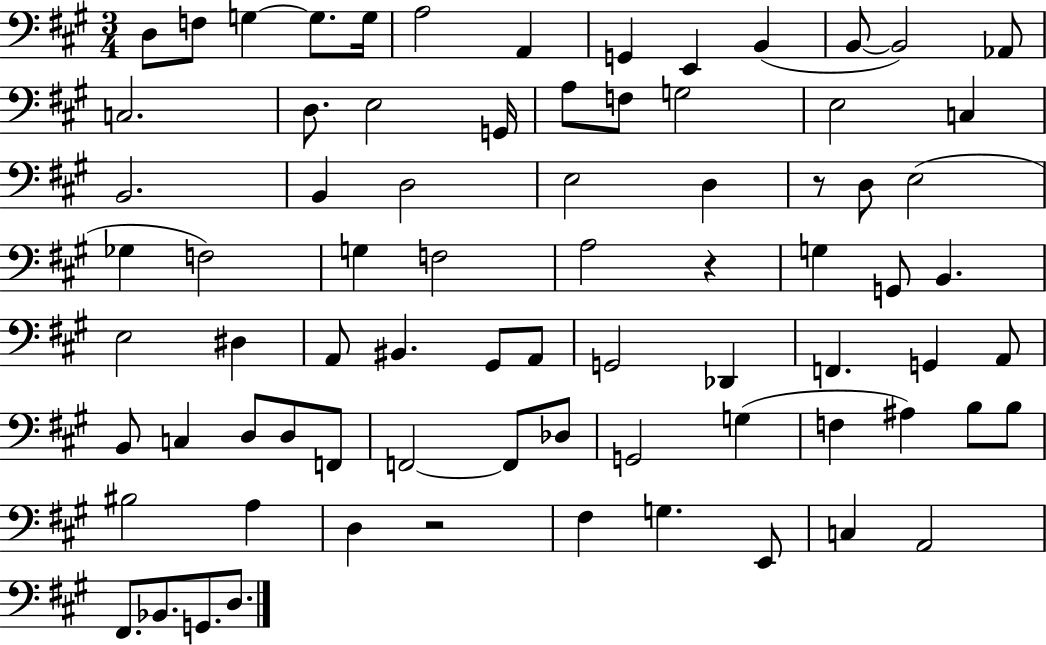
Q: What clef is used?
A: bass